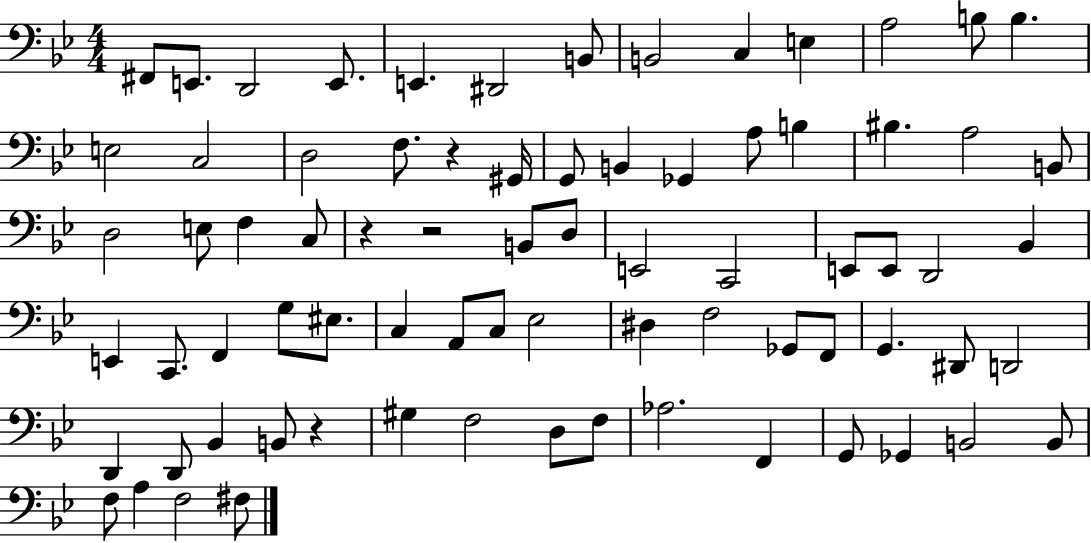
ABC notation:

X:1
T:
M:4/4
L:1/8
K:Bb clef=bass
^F,, =E,,3/2 D,,4 =E,,3/2 | =E,,3 ^D,,4 =B,, | =B,,4 C,2 =E,2 | A,4 =B, =B,3 |
=E,4 C,4 | D,4 F,3/2 z2 ^G,,/2 | G,, =B,,2 _G,,2 A, =B,2 | ^B,3 A,4 =B,, |
D,4 =E, F,2 C, | z2 z4 =B,, D, | =E,,4 C,,4 | =E,, =E,, D,,4 B,,2 |
=E,,2 C,,3/2 F,,2 G, ^E,3/2 | C,2 A,, C, E,4 | ^D,2 F,4 _G,, F,, | G,,3 ^D,, =D,,4 |
D,,2 D,, B,,2 =B,, z2 | ^G,2 F,4 D, F, | _A,6 F,,2 | G,, _G,,2 =B,,4 =B,, |
F, A,2 F,4 ^F, |]